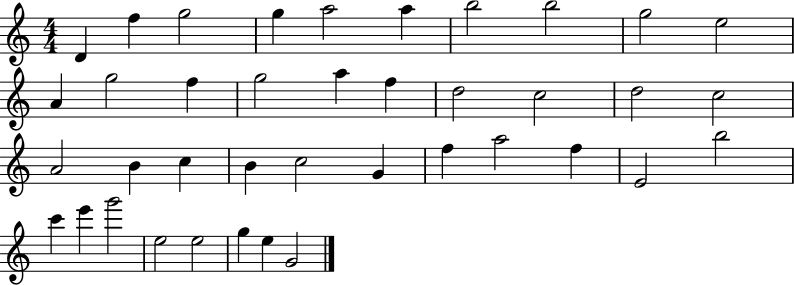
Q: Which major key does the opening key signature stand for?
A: C major